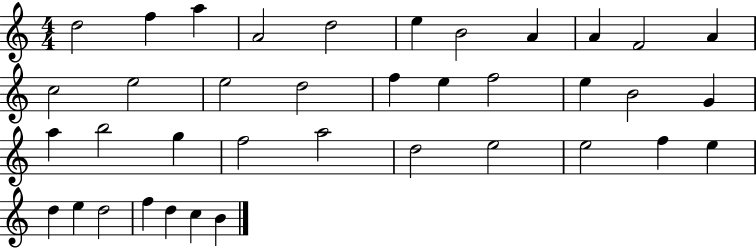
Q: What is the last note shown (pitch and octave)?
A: B4